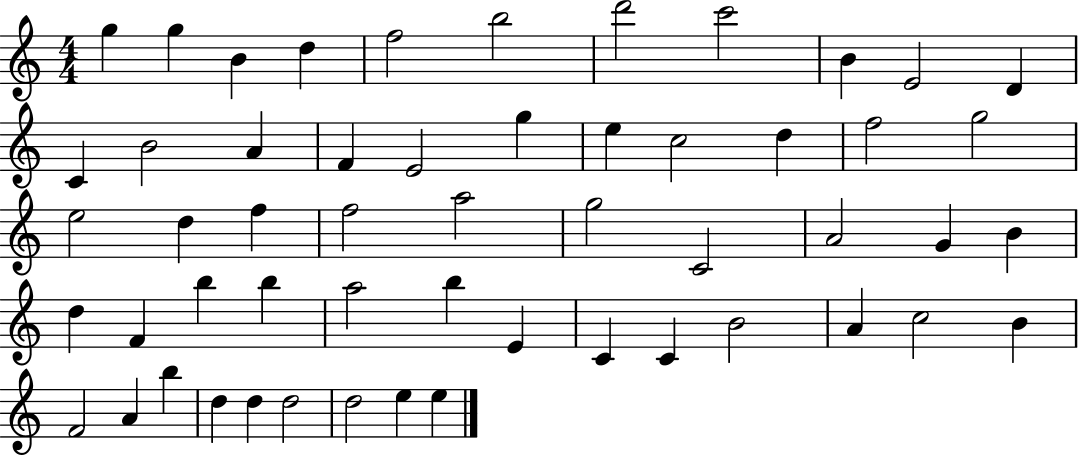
G5/q G5/q B4/q D5/q F5/h B5/h D6/h C6/h B4/q E4/h D4/q C4/q B4/h A4/q F4/q E4/h G5/q E5/q C5/h D5/q F5/h G5/h E5/h D5/q F5/q F5/h A5/h G5/h C4/h A4/h G4/q B4/q D5/q F4/q B5/q B5/q A5/h B5/q E4/q C4/q C4/q B4/h A4/q C5/h B4/q F4/h A4/q B5/q D5/q D5/q D5/h D5/h E5/q E5/q